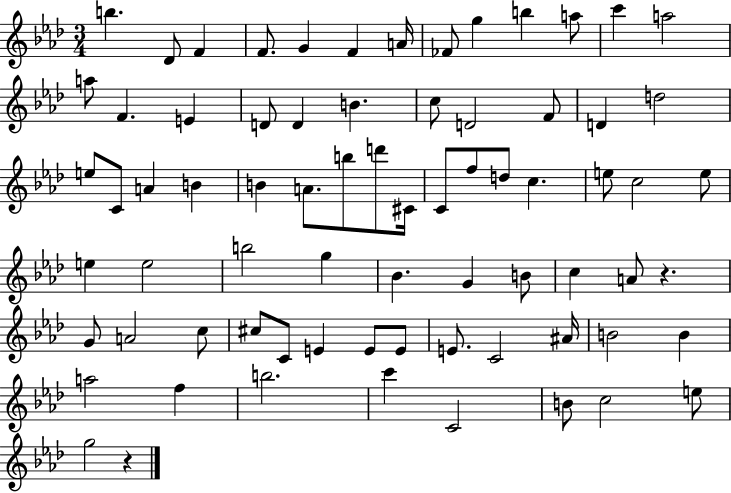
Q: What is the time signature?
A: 3/4